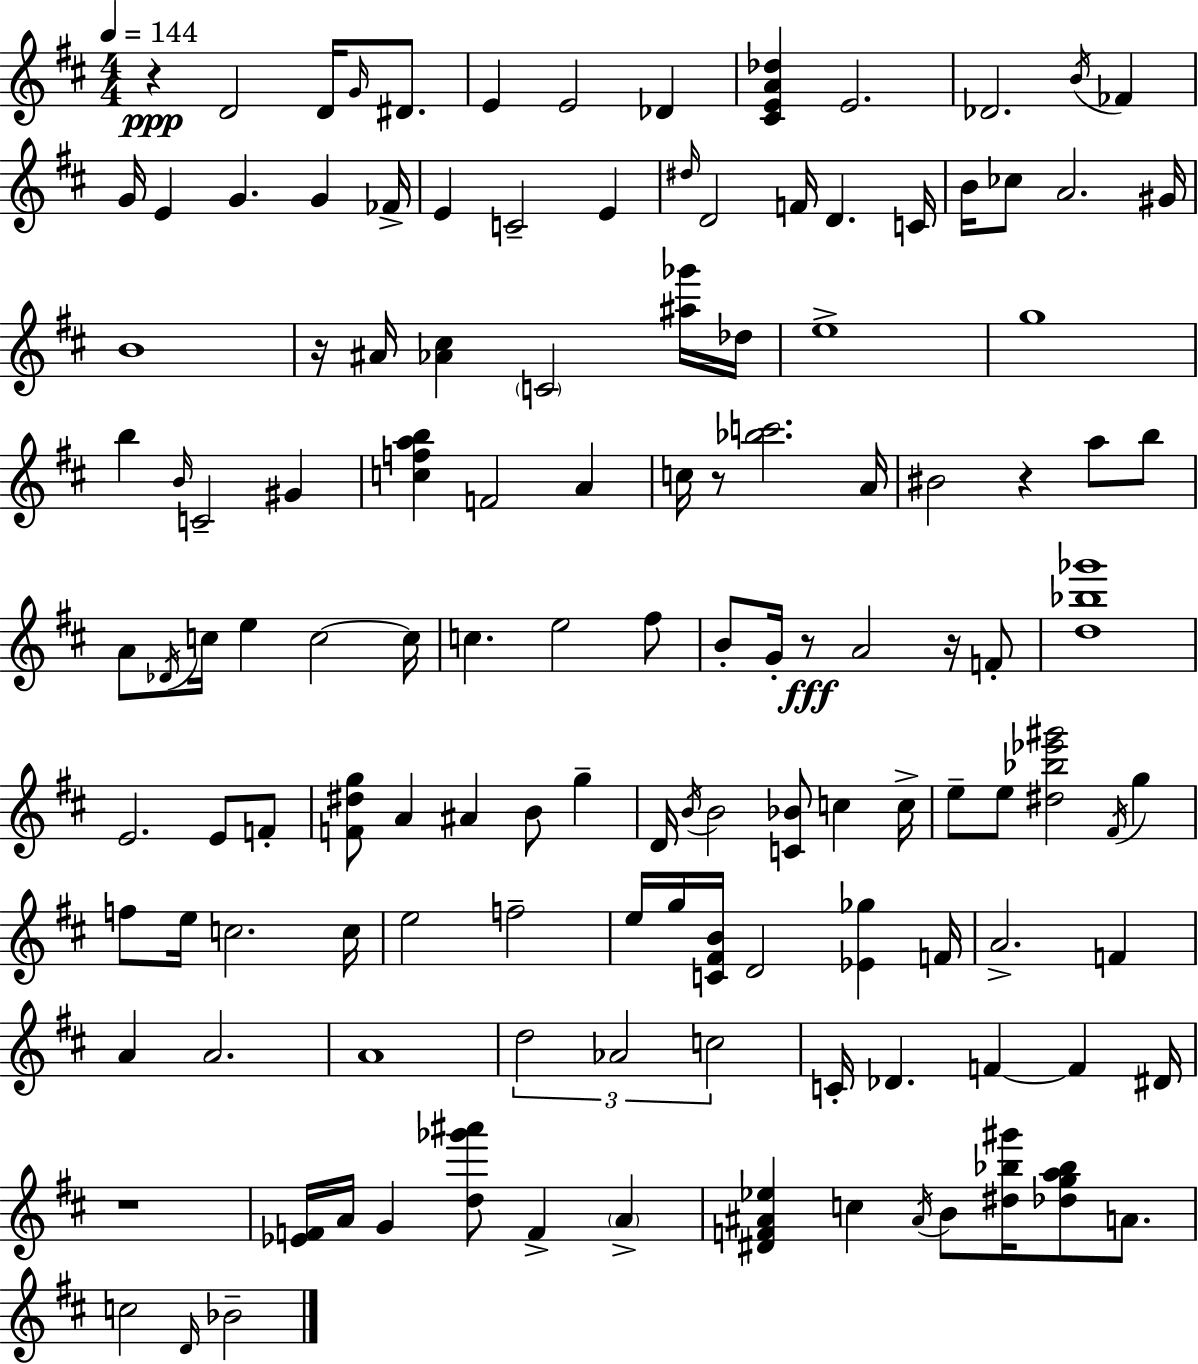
X:1
T:
M:4/4
L:1/8
Q:1/4=144
K:D
!ppp!z2 D4 D/2 {G/2} ^D3/2 | E2 E4 _D2 | [CEA_d]2 E6 | _D6 {/B/2} _F2 |
G/2 E2 G3 G2 !accent!_F/2 | E2 !tenuto!=C4 E2 | {^d/2} =D4 =F/2 =D3 =C/2 | B/2 _c A6 ^G/2 |
B8 | z/2 ^A/2 [_Ac]2 =C4 [^a_g']/2 _d/2 | !accent!e8 | g8 |
b2 {B/2} !tenuto!=C4 ^G2 | [=c=fab]2 =F4 A2 | =c/2 z [_b=c']6 A/2 | ^B4 z2 a =b |
A {/_D/2} =c/2 e2 =c4- =c/2 | =c3 e4 f | .B .G/2 !fff!z A4 z/2 .=F | [d_b_g']8 |
E6 E .=F | [=F^dg] A2 ^A2 B !tenuto!g2 | D/2 {/B/2} B4 [=C_B] =c2 !accent!=c/2 | !tenuto!e e [^d_b_e'^g']4 {/F/2} =g2 |
=f e/2 =c6 =c/2 | e4 !tenuto!=f4 | e/2 g/2 [=CFB]/2 D4 [_E_g]2 =F/2 | !accent!A6 =F2 |
A2 A6 | A8 | (3d4 _A4 =c4 | .=C/2 _D3 =F2- =F2 ^D/2 |
z8 | [_E=F]/2 A/2 G2 [d_g'^a'] !accent!=F2 !accent!=A2 | [^D=F^A_e]2 =c2 {/^A/2} B [^d_b^g']/2 [_d=g=a_b] =A3/2 | =c4 {D/2} !tenuto!_B4 |]